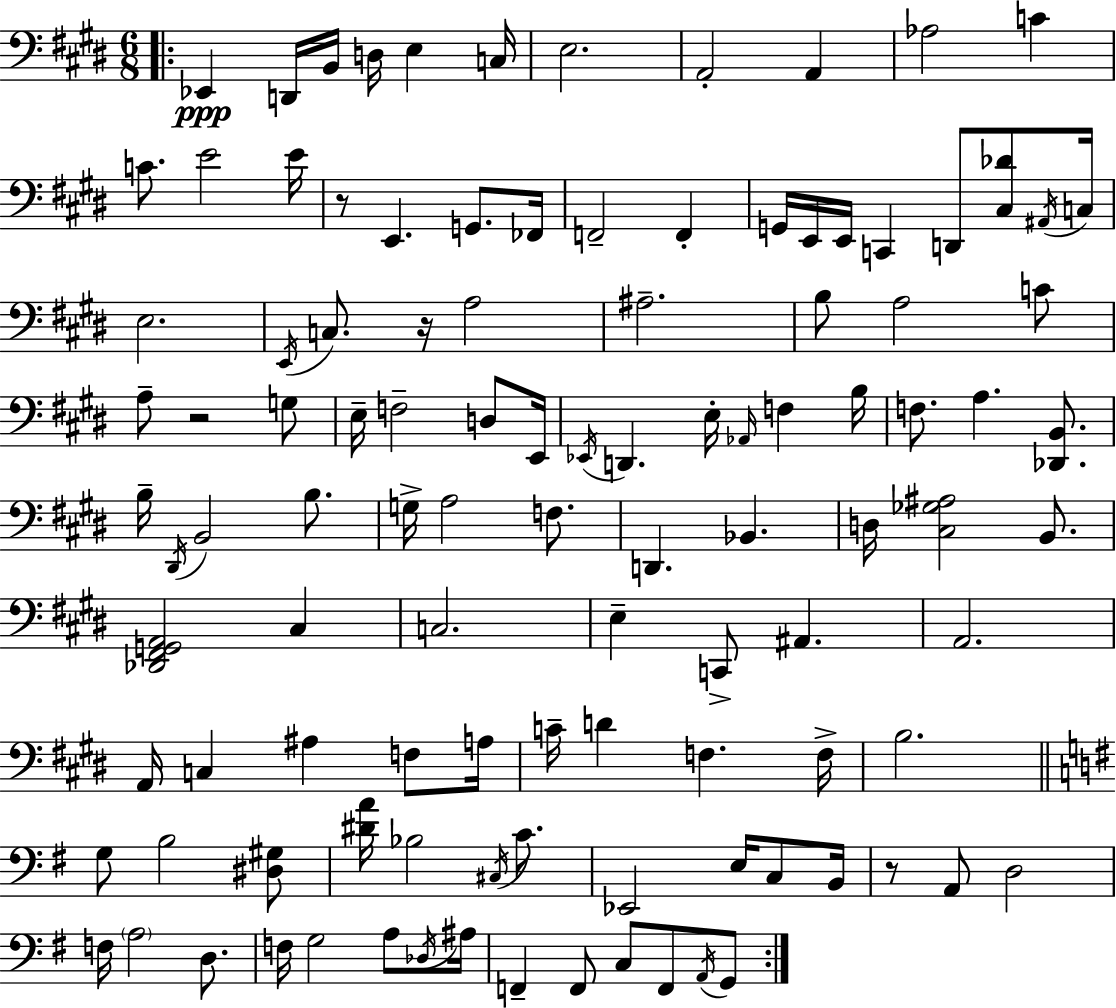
{
  \clef bass
  \numericTimeSignature
  \time 6/8
  \key e \major
  \repeat volta 2 { \bar ".|:" ees,4\ppp d,16 b,16 d16 e4 c16 | e2. | a,2-. a,4 | aes2 c'4 | \break c'8. e'2 e'16 | r8 e,4. g,8. fes,16 | f,2-- f,4-. | g,16 e,16 e,16 c,4 d,8 <cis des'>8 \acciaccatura { ais,16 } c16 | \break e2. | \acciaccatura { e,16 } c8. r16 a2 | ais2.-- | b8 a2 c'8 | \break a8-- r2 g8 | e16-- f2-- d8 e,16 | \acciaccatura { ees,16 } d,4. e16-. \grace { aes,16 } f4 b16 | f8. a4. <des, b,>8. | \break b16-- \acciaccatura { dis,16 } b,2 b8. | g16-> a2 f8. | d,4. bes,4. | d16 <cis ges ais>2 b,8. | \break <des, fis, g, a,>2 cis4 | c2. | e4-- c,8-> ais,4. | a,2. | \break a,16 c4 ais4 f8 a16 | c'16-- d'4 f4. f16-> | b2. | \bar "||" \break \key e \minor g8 b2 <dis gis>8 | <dis' a'>16 bes2 \acciaccatura { cis16 } c'8. | ees,2 e16 c8 b,16 | r8 a,8 d2 | \break f16 \parenthesize a2 d8. | f16 g2 a8 \acciaccatura { des16 } ais16 | f,4-- f,8 c8 f,8 \acciaccatura { a,16 } g,8 | }
}